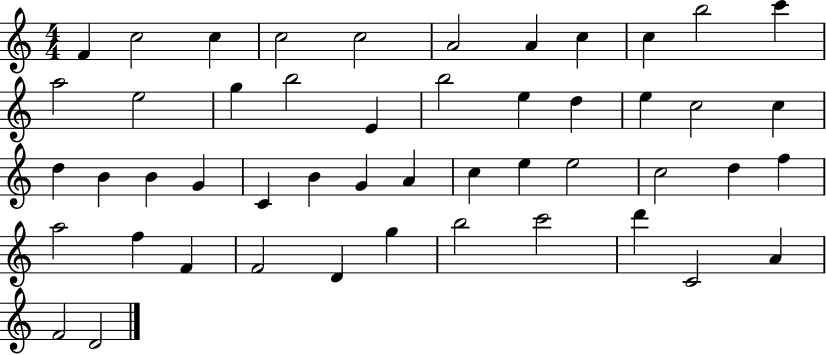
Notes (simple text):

F4/q C5/h C5/q C5/h C5/h A4/h A4/q C5/q C5/q B5/h C6/q A5/h E5/h G5/q B5/h E4/q B5/h E5/q D5/q E5/q C5/h C5/q D5/q B4/q B4/q G4/q C4/q B4/q G4/q A4/q C5/q E5/q E5/h C5/h D5/q F5/q A5/h F5/q F4/q F4/h D4/q G5/q B5/h C6/h D6/q C4/h A4/q F4/h D4/h